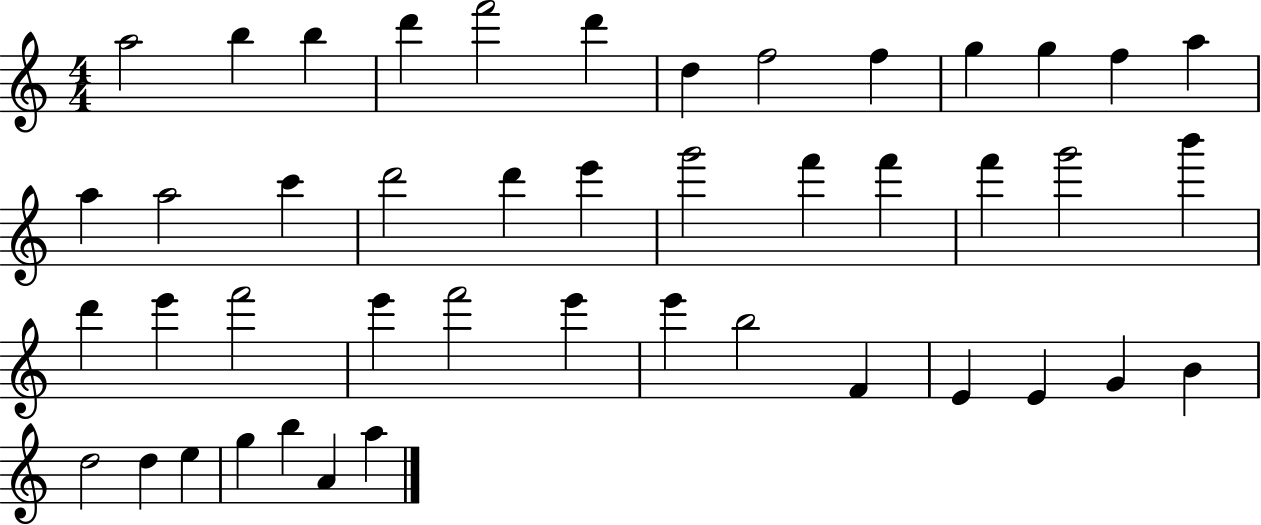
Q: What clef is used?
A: treble